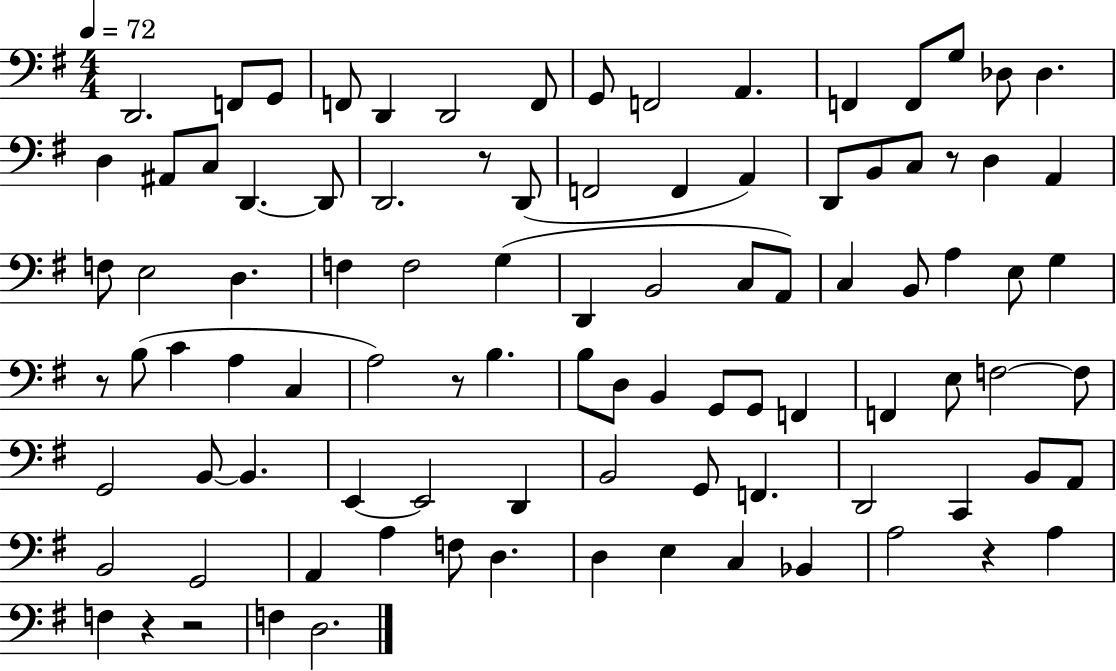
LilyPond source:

{
  \clef bass
  \numericTimeSignature
  \time 4/4
  \key g \major
  \tempo 4 = 72
  d,2. f,8 g,8 | f,8 d,4 d,2 f,8 | g,8 f,2 a,4. | f,4 f,8 g8 des8 des4. | \break d4 ais,8 c8 d,4.~ d,8 | d,2. r8 d,8( | f,2 f,4 a,4) | d,8 b,8 c8 r8 d4 a,4 | \break f8 e2 d4. | f4 f2 g4( | d,4 b,2 c8 a,8) | c4 b,8 a4 e8 g4 | \break r8 b8( c'4 a4 c4 | a2) r8 b4. | b8 d8 b,4 g,8 g,8 f,4 | f,4 e8 f2~ f8 | \break g,2 b,8~ b,4. | e,4~ e,2 d,4 | b,2 g,8 f,4. | d,2 c,4 b,8 a,8 | \break b,2 g,2 | a,4 a4 f8 d4. | d4 e4 c4 bes,4 | a2 r4 a4 | \break f4 r4 r2 | f4 d2. | \bar "|."
}